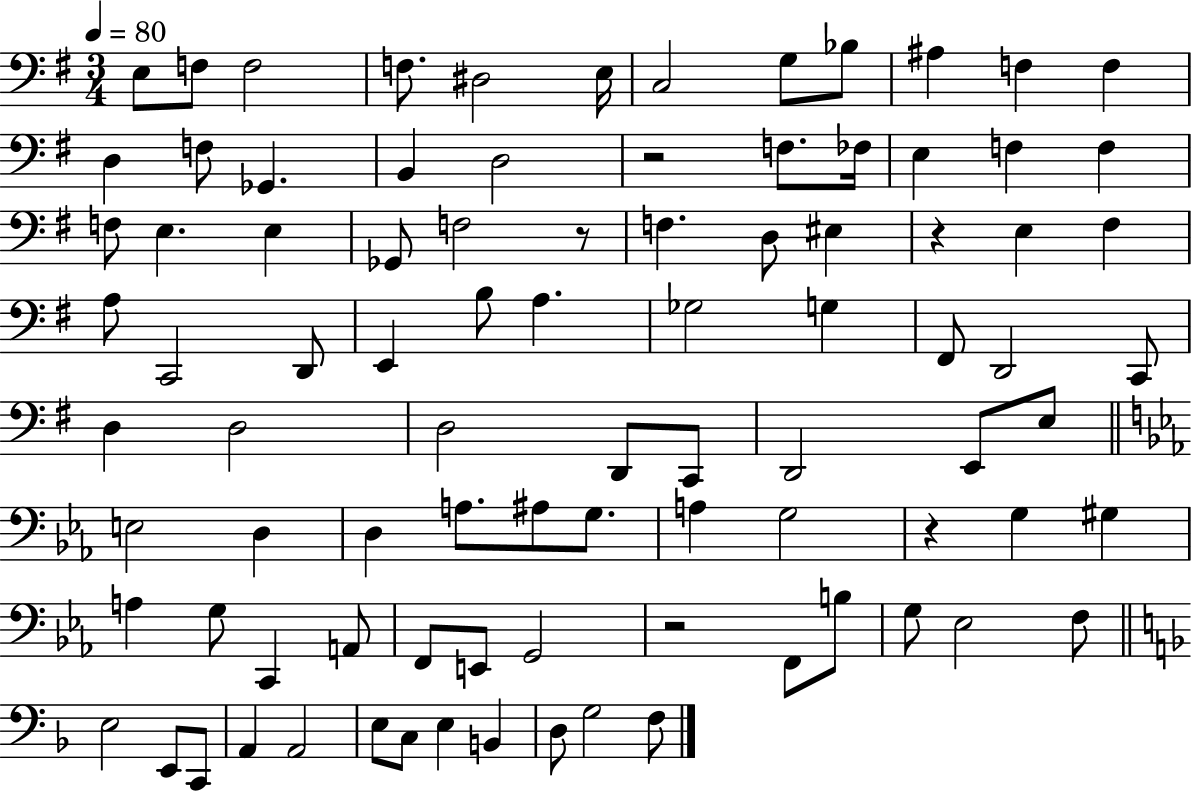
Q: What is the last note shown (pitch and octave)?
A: F3